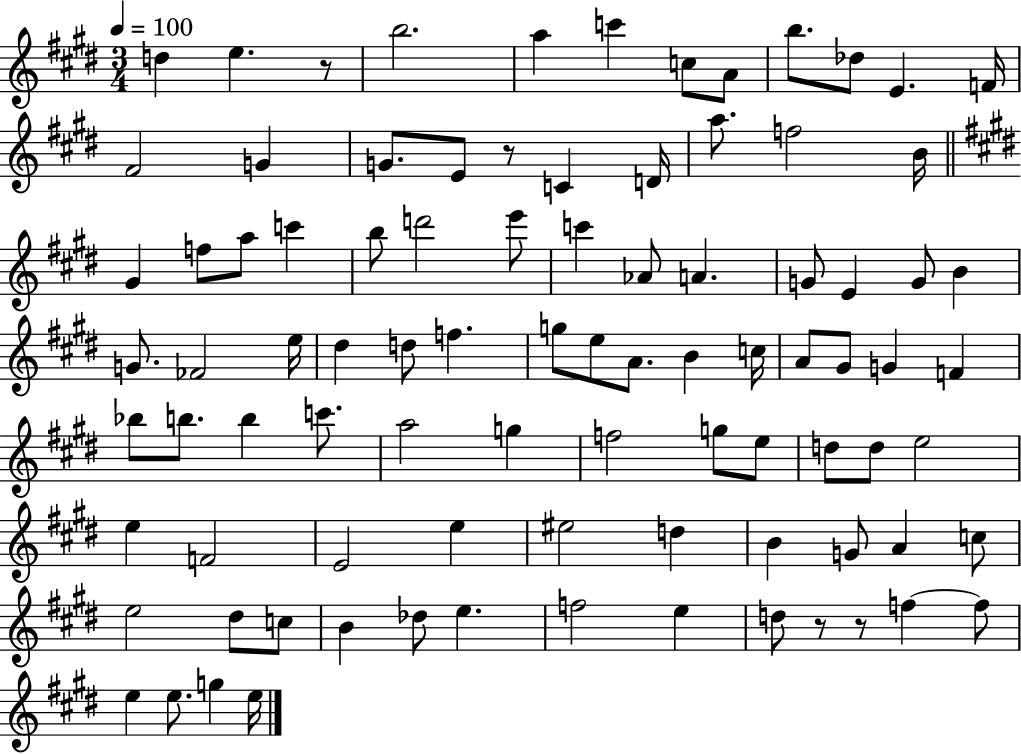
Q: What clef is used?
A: treble